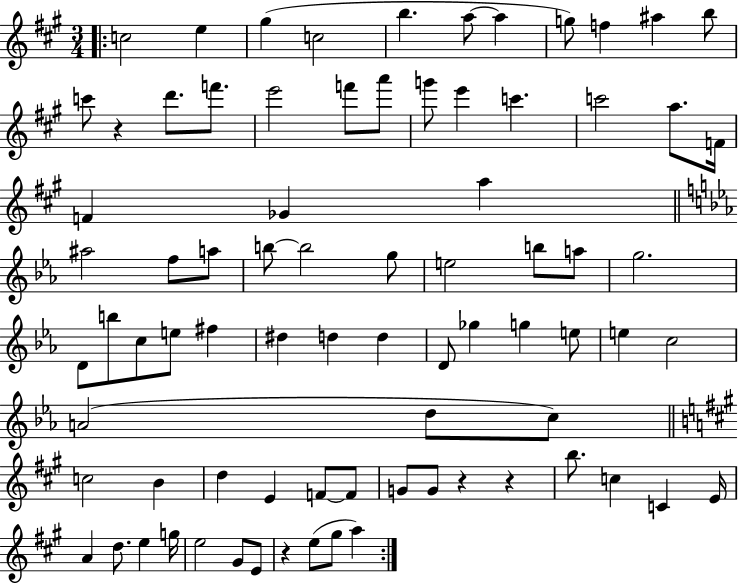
C5/h E5/q G#5/q C5/h B5/q. A5/e A5/q G5/e F5/q A#5/q B5/e C6/e R/q D6/e. F6/e. E6/h F6/e A6/e G6/e E6/q C6/q. C6/h A5/e. F4/s F4/q Gb4/q A5/q A#5/h F5/e A5/e B5/e B5/h G5/e E5/h B5/e A5/e G5/h. D4/e B5/e C5/e E5/e F#5/q D#5/q D5/q D5/q D4/e Gb5/q G5/q E5/e E5/q C5/h A4/h D5/e C5/e C5/h B4/q D5/q E4/q F4/e F4/e G4/e G4/e R/q R/q B5/e. C5/q C4/q E4/s A4/q D5/e. E5/q G5/s E5/h G#4/e E4/e R/q E5/e G#5/e A5/q